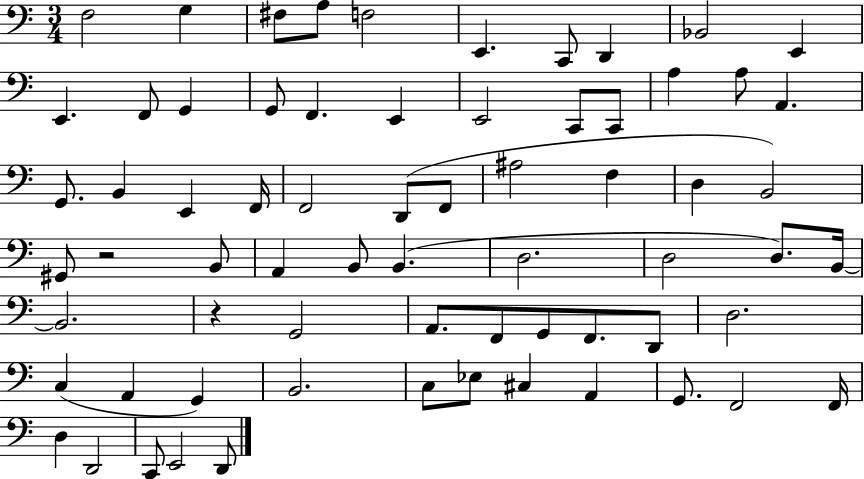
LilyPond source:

{
  \clef bass
  \numericTimeSignature
  \time 3/4
  \key c \major
  f2 g4 | fis8 a8 f2 | e,4. c,8 d,4 | bes,2 e,4 | \break e,4. f,8 g,4 | g,8 f,4. e,4 | e,2 c,8 c,8 | a4 a8 a,4. | \break g,8. b,4 e,4 f,16 | f,2 d,8( f,8 | ais2 f4 | d4 b,2) | \break gis,8 r2 b,8 | a,4 b,8 b,4.( | d2. | d2 d8.) b,16~ | \break b,2. | r4 g,2 | a,8. f,8 g,8 f,8. d,8 | d2. | \break c4( a,4 g,4) | b,2. | c8 ees8 cis4 a,4 | g,8. f,2 f,16 | \break d4 d,2 | c,8 e,2 d,8 | \bar "|."
}